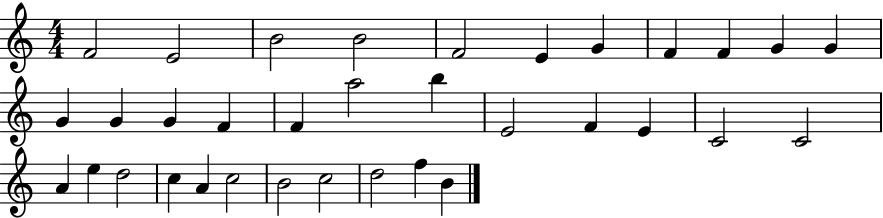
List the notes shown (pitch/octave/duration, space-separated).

F4/h E4/h B4/h B4/h F4/h E4/q G4/q F4/q F4/q G4/q G4/q G4/q G4/q G4/q F4/q F4/q A5/h B5/q E4/h F4/q E4/q C4/h C4/h A4/q E5/q D5/h C5/q A4/q C5/h B4/h C5/h D5/h F5/q B4/q